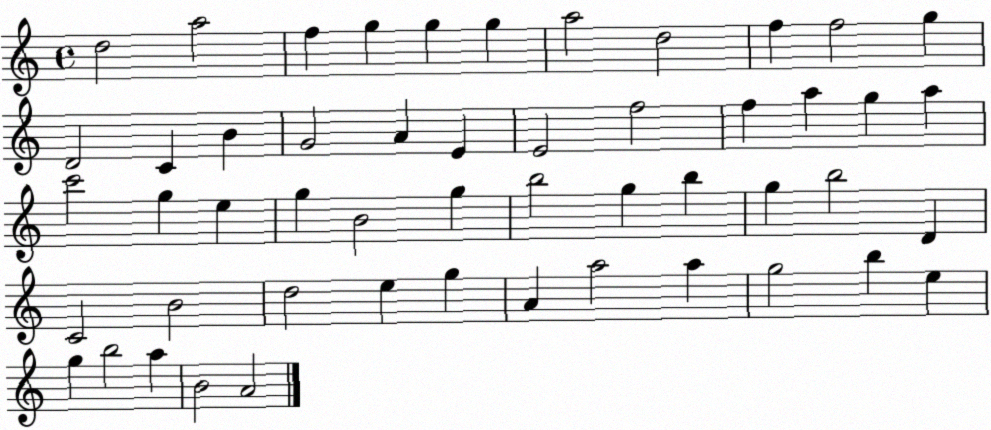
X:1
T:
M:C
L:1/8
K:C
d4 a4 | f2 g2 g2 g2 | a4 d4 | f2 f4 g2 |
D4 C2 B2 | G4 A2 E2 | E4 f4 | f2 a2 g2 a2 |
c'4 g2 e2 | g2 B4 g2 | b4 g2 b2 | g2 b4 D2 |
C4 B4 | d4 e2 g2 | A2 a4 a2 | g4 b2 e2 |
g2 b4 a2 | B4 A4 |]